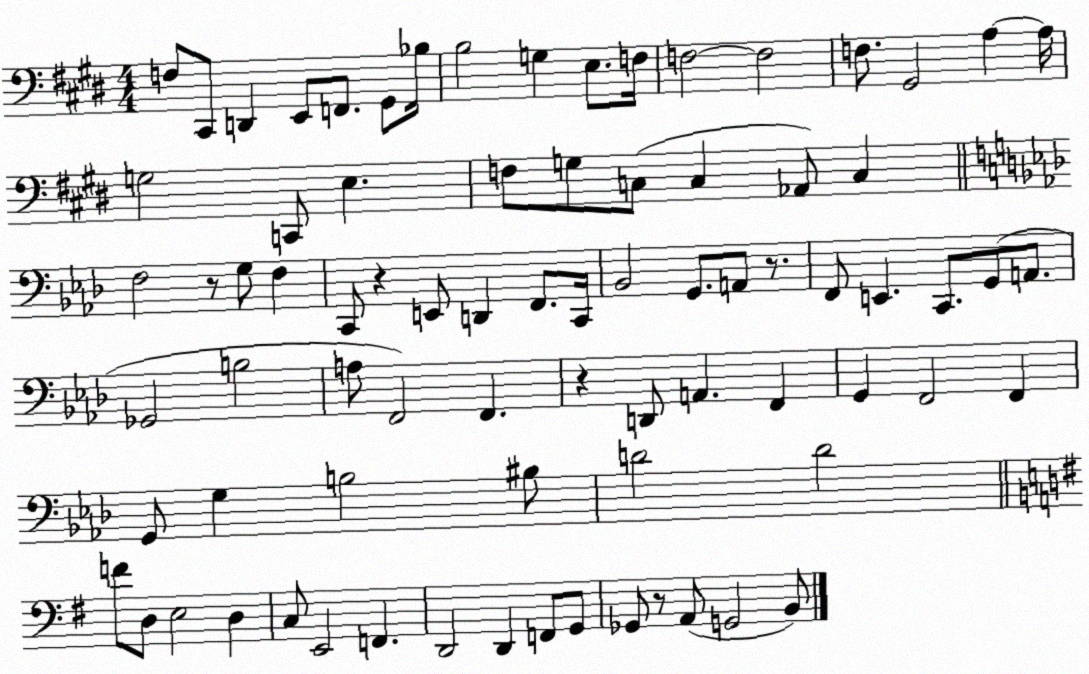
X:1
T:
M:4/4
L:1/8
K:E clef=bass
=F, C,, =D,,2 E,, =F,,3/2 G,, _B,/2 | B,4 =G,2 E,3/2 =F,/2 | =F,4- =F,4 | =F,3/2 G,,4 A,2- A,/2 |
=G,4 =C,, E,3 | =F, =G, (=C, =C,2 _A,,) =C,2 ||
K:Fm clef=bass
F,4 z G, F,2 | C,, z2 =E,, =D,,2 F,,3/2 C,,/2 | B,,4 G,,3/2 =A,, z3/2 | F,, =E,,3 C,,3/2 (G,, =A,,3/2 |
_G,,4 =B,4 | =A, F,,4) F,,3 | z2 =D,, =A,,3 F,,2 | G,,2 F,,4 F,,2 |
G,, G,2 =B,4 ^B, | =D4 =D4 ||
K:G clef=bass
=F D, E,4 D,2 | C, E,,4 =F,,3 | D,,4 D,,2 =F,, G,, | _G,, z (A,, =G,,4 B,,) |]